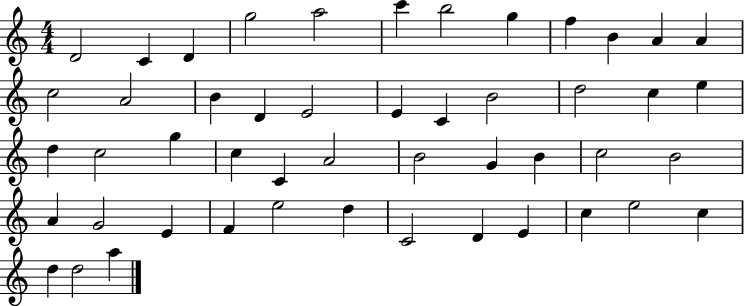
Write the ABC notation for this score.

X:1
T:
M:4/4
L:1/8
K:C
D4 C2 D2 | g4 a4 | c'2 b4 g2 | f2 B2 A2 A2 |
c4 A4 | B2 D2 E4 | E2 C2 B4 | d4 c2 e2 |
d2 c4 g2 | c2 C2 A4 | B4 G2 B2 | c4 B4 |
A2 G4 E2 | F2 e4 d2 | C4 D2 E2 | c2 e4 c2 |
d2 d4 a2 |]